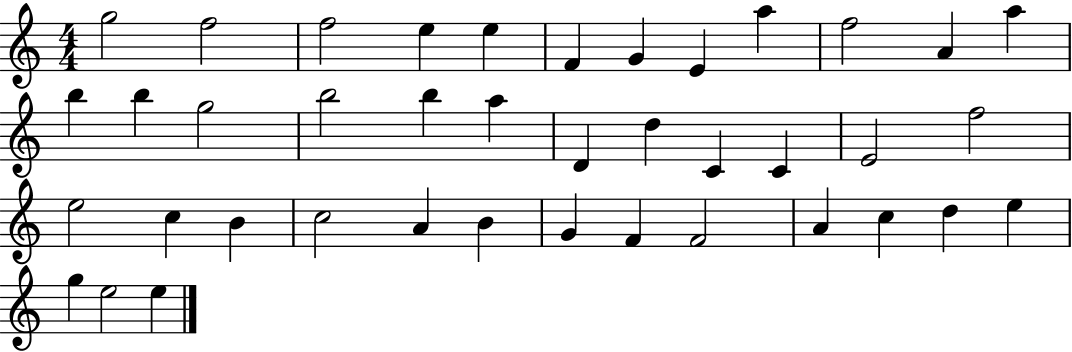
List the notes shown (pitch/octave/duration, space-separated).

G5/h F5/h F5/h E5/q E5/q F4/q G4/q E4/q A5/q F5/h A4/q A5/q B5/q B5/q G5/h B5/h B5/q A5/q D4/q D5/q C4/q C4/q E4/h F5/h E5/h C5/q B4/q C5/h A4/q B4/q G4/q F4/q F4/h A4/q C5/q D5/q E5/q G5/q E5/h E5/q